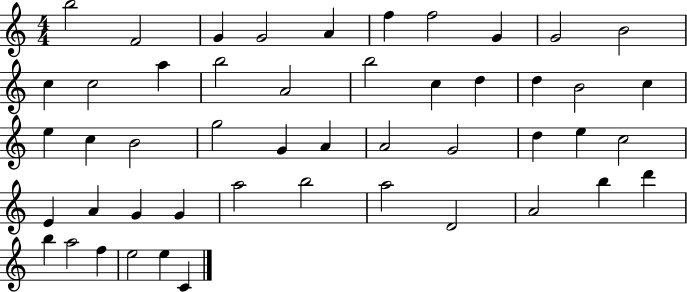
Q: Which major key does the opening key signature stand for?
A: C major